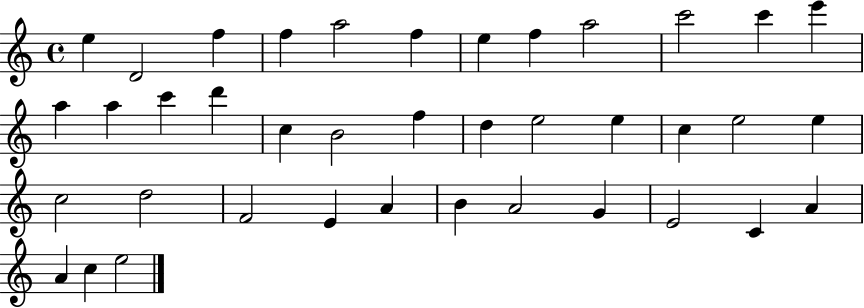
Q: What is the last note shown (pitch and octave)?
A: E5